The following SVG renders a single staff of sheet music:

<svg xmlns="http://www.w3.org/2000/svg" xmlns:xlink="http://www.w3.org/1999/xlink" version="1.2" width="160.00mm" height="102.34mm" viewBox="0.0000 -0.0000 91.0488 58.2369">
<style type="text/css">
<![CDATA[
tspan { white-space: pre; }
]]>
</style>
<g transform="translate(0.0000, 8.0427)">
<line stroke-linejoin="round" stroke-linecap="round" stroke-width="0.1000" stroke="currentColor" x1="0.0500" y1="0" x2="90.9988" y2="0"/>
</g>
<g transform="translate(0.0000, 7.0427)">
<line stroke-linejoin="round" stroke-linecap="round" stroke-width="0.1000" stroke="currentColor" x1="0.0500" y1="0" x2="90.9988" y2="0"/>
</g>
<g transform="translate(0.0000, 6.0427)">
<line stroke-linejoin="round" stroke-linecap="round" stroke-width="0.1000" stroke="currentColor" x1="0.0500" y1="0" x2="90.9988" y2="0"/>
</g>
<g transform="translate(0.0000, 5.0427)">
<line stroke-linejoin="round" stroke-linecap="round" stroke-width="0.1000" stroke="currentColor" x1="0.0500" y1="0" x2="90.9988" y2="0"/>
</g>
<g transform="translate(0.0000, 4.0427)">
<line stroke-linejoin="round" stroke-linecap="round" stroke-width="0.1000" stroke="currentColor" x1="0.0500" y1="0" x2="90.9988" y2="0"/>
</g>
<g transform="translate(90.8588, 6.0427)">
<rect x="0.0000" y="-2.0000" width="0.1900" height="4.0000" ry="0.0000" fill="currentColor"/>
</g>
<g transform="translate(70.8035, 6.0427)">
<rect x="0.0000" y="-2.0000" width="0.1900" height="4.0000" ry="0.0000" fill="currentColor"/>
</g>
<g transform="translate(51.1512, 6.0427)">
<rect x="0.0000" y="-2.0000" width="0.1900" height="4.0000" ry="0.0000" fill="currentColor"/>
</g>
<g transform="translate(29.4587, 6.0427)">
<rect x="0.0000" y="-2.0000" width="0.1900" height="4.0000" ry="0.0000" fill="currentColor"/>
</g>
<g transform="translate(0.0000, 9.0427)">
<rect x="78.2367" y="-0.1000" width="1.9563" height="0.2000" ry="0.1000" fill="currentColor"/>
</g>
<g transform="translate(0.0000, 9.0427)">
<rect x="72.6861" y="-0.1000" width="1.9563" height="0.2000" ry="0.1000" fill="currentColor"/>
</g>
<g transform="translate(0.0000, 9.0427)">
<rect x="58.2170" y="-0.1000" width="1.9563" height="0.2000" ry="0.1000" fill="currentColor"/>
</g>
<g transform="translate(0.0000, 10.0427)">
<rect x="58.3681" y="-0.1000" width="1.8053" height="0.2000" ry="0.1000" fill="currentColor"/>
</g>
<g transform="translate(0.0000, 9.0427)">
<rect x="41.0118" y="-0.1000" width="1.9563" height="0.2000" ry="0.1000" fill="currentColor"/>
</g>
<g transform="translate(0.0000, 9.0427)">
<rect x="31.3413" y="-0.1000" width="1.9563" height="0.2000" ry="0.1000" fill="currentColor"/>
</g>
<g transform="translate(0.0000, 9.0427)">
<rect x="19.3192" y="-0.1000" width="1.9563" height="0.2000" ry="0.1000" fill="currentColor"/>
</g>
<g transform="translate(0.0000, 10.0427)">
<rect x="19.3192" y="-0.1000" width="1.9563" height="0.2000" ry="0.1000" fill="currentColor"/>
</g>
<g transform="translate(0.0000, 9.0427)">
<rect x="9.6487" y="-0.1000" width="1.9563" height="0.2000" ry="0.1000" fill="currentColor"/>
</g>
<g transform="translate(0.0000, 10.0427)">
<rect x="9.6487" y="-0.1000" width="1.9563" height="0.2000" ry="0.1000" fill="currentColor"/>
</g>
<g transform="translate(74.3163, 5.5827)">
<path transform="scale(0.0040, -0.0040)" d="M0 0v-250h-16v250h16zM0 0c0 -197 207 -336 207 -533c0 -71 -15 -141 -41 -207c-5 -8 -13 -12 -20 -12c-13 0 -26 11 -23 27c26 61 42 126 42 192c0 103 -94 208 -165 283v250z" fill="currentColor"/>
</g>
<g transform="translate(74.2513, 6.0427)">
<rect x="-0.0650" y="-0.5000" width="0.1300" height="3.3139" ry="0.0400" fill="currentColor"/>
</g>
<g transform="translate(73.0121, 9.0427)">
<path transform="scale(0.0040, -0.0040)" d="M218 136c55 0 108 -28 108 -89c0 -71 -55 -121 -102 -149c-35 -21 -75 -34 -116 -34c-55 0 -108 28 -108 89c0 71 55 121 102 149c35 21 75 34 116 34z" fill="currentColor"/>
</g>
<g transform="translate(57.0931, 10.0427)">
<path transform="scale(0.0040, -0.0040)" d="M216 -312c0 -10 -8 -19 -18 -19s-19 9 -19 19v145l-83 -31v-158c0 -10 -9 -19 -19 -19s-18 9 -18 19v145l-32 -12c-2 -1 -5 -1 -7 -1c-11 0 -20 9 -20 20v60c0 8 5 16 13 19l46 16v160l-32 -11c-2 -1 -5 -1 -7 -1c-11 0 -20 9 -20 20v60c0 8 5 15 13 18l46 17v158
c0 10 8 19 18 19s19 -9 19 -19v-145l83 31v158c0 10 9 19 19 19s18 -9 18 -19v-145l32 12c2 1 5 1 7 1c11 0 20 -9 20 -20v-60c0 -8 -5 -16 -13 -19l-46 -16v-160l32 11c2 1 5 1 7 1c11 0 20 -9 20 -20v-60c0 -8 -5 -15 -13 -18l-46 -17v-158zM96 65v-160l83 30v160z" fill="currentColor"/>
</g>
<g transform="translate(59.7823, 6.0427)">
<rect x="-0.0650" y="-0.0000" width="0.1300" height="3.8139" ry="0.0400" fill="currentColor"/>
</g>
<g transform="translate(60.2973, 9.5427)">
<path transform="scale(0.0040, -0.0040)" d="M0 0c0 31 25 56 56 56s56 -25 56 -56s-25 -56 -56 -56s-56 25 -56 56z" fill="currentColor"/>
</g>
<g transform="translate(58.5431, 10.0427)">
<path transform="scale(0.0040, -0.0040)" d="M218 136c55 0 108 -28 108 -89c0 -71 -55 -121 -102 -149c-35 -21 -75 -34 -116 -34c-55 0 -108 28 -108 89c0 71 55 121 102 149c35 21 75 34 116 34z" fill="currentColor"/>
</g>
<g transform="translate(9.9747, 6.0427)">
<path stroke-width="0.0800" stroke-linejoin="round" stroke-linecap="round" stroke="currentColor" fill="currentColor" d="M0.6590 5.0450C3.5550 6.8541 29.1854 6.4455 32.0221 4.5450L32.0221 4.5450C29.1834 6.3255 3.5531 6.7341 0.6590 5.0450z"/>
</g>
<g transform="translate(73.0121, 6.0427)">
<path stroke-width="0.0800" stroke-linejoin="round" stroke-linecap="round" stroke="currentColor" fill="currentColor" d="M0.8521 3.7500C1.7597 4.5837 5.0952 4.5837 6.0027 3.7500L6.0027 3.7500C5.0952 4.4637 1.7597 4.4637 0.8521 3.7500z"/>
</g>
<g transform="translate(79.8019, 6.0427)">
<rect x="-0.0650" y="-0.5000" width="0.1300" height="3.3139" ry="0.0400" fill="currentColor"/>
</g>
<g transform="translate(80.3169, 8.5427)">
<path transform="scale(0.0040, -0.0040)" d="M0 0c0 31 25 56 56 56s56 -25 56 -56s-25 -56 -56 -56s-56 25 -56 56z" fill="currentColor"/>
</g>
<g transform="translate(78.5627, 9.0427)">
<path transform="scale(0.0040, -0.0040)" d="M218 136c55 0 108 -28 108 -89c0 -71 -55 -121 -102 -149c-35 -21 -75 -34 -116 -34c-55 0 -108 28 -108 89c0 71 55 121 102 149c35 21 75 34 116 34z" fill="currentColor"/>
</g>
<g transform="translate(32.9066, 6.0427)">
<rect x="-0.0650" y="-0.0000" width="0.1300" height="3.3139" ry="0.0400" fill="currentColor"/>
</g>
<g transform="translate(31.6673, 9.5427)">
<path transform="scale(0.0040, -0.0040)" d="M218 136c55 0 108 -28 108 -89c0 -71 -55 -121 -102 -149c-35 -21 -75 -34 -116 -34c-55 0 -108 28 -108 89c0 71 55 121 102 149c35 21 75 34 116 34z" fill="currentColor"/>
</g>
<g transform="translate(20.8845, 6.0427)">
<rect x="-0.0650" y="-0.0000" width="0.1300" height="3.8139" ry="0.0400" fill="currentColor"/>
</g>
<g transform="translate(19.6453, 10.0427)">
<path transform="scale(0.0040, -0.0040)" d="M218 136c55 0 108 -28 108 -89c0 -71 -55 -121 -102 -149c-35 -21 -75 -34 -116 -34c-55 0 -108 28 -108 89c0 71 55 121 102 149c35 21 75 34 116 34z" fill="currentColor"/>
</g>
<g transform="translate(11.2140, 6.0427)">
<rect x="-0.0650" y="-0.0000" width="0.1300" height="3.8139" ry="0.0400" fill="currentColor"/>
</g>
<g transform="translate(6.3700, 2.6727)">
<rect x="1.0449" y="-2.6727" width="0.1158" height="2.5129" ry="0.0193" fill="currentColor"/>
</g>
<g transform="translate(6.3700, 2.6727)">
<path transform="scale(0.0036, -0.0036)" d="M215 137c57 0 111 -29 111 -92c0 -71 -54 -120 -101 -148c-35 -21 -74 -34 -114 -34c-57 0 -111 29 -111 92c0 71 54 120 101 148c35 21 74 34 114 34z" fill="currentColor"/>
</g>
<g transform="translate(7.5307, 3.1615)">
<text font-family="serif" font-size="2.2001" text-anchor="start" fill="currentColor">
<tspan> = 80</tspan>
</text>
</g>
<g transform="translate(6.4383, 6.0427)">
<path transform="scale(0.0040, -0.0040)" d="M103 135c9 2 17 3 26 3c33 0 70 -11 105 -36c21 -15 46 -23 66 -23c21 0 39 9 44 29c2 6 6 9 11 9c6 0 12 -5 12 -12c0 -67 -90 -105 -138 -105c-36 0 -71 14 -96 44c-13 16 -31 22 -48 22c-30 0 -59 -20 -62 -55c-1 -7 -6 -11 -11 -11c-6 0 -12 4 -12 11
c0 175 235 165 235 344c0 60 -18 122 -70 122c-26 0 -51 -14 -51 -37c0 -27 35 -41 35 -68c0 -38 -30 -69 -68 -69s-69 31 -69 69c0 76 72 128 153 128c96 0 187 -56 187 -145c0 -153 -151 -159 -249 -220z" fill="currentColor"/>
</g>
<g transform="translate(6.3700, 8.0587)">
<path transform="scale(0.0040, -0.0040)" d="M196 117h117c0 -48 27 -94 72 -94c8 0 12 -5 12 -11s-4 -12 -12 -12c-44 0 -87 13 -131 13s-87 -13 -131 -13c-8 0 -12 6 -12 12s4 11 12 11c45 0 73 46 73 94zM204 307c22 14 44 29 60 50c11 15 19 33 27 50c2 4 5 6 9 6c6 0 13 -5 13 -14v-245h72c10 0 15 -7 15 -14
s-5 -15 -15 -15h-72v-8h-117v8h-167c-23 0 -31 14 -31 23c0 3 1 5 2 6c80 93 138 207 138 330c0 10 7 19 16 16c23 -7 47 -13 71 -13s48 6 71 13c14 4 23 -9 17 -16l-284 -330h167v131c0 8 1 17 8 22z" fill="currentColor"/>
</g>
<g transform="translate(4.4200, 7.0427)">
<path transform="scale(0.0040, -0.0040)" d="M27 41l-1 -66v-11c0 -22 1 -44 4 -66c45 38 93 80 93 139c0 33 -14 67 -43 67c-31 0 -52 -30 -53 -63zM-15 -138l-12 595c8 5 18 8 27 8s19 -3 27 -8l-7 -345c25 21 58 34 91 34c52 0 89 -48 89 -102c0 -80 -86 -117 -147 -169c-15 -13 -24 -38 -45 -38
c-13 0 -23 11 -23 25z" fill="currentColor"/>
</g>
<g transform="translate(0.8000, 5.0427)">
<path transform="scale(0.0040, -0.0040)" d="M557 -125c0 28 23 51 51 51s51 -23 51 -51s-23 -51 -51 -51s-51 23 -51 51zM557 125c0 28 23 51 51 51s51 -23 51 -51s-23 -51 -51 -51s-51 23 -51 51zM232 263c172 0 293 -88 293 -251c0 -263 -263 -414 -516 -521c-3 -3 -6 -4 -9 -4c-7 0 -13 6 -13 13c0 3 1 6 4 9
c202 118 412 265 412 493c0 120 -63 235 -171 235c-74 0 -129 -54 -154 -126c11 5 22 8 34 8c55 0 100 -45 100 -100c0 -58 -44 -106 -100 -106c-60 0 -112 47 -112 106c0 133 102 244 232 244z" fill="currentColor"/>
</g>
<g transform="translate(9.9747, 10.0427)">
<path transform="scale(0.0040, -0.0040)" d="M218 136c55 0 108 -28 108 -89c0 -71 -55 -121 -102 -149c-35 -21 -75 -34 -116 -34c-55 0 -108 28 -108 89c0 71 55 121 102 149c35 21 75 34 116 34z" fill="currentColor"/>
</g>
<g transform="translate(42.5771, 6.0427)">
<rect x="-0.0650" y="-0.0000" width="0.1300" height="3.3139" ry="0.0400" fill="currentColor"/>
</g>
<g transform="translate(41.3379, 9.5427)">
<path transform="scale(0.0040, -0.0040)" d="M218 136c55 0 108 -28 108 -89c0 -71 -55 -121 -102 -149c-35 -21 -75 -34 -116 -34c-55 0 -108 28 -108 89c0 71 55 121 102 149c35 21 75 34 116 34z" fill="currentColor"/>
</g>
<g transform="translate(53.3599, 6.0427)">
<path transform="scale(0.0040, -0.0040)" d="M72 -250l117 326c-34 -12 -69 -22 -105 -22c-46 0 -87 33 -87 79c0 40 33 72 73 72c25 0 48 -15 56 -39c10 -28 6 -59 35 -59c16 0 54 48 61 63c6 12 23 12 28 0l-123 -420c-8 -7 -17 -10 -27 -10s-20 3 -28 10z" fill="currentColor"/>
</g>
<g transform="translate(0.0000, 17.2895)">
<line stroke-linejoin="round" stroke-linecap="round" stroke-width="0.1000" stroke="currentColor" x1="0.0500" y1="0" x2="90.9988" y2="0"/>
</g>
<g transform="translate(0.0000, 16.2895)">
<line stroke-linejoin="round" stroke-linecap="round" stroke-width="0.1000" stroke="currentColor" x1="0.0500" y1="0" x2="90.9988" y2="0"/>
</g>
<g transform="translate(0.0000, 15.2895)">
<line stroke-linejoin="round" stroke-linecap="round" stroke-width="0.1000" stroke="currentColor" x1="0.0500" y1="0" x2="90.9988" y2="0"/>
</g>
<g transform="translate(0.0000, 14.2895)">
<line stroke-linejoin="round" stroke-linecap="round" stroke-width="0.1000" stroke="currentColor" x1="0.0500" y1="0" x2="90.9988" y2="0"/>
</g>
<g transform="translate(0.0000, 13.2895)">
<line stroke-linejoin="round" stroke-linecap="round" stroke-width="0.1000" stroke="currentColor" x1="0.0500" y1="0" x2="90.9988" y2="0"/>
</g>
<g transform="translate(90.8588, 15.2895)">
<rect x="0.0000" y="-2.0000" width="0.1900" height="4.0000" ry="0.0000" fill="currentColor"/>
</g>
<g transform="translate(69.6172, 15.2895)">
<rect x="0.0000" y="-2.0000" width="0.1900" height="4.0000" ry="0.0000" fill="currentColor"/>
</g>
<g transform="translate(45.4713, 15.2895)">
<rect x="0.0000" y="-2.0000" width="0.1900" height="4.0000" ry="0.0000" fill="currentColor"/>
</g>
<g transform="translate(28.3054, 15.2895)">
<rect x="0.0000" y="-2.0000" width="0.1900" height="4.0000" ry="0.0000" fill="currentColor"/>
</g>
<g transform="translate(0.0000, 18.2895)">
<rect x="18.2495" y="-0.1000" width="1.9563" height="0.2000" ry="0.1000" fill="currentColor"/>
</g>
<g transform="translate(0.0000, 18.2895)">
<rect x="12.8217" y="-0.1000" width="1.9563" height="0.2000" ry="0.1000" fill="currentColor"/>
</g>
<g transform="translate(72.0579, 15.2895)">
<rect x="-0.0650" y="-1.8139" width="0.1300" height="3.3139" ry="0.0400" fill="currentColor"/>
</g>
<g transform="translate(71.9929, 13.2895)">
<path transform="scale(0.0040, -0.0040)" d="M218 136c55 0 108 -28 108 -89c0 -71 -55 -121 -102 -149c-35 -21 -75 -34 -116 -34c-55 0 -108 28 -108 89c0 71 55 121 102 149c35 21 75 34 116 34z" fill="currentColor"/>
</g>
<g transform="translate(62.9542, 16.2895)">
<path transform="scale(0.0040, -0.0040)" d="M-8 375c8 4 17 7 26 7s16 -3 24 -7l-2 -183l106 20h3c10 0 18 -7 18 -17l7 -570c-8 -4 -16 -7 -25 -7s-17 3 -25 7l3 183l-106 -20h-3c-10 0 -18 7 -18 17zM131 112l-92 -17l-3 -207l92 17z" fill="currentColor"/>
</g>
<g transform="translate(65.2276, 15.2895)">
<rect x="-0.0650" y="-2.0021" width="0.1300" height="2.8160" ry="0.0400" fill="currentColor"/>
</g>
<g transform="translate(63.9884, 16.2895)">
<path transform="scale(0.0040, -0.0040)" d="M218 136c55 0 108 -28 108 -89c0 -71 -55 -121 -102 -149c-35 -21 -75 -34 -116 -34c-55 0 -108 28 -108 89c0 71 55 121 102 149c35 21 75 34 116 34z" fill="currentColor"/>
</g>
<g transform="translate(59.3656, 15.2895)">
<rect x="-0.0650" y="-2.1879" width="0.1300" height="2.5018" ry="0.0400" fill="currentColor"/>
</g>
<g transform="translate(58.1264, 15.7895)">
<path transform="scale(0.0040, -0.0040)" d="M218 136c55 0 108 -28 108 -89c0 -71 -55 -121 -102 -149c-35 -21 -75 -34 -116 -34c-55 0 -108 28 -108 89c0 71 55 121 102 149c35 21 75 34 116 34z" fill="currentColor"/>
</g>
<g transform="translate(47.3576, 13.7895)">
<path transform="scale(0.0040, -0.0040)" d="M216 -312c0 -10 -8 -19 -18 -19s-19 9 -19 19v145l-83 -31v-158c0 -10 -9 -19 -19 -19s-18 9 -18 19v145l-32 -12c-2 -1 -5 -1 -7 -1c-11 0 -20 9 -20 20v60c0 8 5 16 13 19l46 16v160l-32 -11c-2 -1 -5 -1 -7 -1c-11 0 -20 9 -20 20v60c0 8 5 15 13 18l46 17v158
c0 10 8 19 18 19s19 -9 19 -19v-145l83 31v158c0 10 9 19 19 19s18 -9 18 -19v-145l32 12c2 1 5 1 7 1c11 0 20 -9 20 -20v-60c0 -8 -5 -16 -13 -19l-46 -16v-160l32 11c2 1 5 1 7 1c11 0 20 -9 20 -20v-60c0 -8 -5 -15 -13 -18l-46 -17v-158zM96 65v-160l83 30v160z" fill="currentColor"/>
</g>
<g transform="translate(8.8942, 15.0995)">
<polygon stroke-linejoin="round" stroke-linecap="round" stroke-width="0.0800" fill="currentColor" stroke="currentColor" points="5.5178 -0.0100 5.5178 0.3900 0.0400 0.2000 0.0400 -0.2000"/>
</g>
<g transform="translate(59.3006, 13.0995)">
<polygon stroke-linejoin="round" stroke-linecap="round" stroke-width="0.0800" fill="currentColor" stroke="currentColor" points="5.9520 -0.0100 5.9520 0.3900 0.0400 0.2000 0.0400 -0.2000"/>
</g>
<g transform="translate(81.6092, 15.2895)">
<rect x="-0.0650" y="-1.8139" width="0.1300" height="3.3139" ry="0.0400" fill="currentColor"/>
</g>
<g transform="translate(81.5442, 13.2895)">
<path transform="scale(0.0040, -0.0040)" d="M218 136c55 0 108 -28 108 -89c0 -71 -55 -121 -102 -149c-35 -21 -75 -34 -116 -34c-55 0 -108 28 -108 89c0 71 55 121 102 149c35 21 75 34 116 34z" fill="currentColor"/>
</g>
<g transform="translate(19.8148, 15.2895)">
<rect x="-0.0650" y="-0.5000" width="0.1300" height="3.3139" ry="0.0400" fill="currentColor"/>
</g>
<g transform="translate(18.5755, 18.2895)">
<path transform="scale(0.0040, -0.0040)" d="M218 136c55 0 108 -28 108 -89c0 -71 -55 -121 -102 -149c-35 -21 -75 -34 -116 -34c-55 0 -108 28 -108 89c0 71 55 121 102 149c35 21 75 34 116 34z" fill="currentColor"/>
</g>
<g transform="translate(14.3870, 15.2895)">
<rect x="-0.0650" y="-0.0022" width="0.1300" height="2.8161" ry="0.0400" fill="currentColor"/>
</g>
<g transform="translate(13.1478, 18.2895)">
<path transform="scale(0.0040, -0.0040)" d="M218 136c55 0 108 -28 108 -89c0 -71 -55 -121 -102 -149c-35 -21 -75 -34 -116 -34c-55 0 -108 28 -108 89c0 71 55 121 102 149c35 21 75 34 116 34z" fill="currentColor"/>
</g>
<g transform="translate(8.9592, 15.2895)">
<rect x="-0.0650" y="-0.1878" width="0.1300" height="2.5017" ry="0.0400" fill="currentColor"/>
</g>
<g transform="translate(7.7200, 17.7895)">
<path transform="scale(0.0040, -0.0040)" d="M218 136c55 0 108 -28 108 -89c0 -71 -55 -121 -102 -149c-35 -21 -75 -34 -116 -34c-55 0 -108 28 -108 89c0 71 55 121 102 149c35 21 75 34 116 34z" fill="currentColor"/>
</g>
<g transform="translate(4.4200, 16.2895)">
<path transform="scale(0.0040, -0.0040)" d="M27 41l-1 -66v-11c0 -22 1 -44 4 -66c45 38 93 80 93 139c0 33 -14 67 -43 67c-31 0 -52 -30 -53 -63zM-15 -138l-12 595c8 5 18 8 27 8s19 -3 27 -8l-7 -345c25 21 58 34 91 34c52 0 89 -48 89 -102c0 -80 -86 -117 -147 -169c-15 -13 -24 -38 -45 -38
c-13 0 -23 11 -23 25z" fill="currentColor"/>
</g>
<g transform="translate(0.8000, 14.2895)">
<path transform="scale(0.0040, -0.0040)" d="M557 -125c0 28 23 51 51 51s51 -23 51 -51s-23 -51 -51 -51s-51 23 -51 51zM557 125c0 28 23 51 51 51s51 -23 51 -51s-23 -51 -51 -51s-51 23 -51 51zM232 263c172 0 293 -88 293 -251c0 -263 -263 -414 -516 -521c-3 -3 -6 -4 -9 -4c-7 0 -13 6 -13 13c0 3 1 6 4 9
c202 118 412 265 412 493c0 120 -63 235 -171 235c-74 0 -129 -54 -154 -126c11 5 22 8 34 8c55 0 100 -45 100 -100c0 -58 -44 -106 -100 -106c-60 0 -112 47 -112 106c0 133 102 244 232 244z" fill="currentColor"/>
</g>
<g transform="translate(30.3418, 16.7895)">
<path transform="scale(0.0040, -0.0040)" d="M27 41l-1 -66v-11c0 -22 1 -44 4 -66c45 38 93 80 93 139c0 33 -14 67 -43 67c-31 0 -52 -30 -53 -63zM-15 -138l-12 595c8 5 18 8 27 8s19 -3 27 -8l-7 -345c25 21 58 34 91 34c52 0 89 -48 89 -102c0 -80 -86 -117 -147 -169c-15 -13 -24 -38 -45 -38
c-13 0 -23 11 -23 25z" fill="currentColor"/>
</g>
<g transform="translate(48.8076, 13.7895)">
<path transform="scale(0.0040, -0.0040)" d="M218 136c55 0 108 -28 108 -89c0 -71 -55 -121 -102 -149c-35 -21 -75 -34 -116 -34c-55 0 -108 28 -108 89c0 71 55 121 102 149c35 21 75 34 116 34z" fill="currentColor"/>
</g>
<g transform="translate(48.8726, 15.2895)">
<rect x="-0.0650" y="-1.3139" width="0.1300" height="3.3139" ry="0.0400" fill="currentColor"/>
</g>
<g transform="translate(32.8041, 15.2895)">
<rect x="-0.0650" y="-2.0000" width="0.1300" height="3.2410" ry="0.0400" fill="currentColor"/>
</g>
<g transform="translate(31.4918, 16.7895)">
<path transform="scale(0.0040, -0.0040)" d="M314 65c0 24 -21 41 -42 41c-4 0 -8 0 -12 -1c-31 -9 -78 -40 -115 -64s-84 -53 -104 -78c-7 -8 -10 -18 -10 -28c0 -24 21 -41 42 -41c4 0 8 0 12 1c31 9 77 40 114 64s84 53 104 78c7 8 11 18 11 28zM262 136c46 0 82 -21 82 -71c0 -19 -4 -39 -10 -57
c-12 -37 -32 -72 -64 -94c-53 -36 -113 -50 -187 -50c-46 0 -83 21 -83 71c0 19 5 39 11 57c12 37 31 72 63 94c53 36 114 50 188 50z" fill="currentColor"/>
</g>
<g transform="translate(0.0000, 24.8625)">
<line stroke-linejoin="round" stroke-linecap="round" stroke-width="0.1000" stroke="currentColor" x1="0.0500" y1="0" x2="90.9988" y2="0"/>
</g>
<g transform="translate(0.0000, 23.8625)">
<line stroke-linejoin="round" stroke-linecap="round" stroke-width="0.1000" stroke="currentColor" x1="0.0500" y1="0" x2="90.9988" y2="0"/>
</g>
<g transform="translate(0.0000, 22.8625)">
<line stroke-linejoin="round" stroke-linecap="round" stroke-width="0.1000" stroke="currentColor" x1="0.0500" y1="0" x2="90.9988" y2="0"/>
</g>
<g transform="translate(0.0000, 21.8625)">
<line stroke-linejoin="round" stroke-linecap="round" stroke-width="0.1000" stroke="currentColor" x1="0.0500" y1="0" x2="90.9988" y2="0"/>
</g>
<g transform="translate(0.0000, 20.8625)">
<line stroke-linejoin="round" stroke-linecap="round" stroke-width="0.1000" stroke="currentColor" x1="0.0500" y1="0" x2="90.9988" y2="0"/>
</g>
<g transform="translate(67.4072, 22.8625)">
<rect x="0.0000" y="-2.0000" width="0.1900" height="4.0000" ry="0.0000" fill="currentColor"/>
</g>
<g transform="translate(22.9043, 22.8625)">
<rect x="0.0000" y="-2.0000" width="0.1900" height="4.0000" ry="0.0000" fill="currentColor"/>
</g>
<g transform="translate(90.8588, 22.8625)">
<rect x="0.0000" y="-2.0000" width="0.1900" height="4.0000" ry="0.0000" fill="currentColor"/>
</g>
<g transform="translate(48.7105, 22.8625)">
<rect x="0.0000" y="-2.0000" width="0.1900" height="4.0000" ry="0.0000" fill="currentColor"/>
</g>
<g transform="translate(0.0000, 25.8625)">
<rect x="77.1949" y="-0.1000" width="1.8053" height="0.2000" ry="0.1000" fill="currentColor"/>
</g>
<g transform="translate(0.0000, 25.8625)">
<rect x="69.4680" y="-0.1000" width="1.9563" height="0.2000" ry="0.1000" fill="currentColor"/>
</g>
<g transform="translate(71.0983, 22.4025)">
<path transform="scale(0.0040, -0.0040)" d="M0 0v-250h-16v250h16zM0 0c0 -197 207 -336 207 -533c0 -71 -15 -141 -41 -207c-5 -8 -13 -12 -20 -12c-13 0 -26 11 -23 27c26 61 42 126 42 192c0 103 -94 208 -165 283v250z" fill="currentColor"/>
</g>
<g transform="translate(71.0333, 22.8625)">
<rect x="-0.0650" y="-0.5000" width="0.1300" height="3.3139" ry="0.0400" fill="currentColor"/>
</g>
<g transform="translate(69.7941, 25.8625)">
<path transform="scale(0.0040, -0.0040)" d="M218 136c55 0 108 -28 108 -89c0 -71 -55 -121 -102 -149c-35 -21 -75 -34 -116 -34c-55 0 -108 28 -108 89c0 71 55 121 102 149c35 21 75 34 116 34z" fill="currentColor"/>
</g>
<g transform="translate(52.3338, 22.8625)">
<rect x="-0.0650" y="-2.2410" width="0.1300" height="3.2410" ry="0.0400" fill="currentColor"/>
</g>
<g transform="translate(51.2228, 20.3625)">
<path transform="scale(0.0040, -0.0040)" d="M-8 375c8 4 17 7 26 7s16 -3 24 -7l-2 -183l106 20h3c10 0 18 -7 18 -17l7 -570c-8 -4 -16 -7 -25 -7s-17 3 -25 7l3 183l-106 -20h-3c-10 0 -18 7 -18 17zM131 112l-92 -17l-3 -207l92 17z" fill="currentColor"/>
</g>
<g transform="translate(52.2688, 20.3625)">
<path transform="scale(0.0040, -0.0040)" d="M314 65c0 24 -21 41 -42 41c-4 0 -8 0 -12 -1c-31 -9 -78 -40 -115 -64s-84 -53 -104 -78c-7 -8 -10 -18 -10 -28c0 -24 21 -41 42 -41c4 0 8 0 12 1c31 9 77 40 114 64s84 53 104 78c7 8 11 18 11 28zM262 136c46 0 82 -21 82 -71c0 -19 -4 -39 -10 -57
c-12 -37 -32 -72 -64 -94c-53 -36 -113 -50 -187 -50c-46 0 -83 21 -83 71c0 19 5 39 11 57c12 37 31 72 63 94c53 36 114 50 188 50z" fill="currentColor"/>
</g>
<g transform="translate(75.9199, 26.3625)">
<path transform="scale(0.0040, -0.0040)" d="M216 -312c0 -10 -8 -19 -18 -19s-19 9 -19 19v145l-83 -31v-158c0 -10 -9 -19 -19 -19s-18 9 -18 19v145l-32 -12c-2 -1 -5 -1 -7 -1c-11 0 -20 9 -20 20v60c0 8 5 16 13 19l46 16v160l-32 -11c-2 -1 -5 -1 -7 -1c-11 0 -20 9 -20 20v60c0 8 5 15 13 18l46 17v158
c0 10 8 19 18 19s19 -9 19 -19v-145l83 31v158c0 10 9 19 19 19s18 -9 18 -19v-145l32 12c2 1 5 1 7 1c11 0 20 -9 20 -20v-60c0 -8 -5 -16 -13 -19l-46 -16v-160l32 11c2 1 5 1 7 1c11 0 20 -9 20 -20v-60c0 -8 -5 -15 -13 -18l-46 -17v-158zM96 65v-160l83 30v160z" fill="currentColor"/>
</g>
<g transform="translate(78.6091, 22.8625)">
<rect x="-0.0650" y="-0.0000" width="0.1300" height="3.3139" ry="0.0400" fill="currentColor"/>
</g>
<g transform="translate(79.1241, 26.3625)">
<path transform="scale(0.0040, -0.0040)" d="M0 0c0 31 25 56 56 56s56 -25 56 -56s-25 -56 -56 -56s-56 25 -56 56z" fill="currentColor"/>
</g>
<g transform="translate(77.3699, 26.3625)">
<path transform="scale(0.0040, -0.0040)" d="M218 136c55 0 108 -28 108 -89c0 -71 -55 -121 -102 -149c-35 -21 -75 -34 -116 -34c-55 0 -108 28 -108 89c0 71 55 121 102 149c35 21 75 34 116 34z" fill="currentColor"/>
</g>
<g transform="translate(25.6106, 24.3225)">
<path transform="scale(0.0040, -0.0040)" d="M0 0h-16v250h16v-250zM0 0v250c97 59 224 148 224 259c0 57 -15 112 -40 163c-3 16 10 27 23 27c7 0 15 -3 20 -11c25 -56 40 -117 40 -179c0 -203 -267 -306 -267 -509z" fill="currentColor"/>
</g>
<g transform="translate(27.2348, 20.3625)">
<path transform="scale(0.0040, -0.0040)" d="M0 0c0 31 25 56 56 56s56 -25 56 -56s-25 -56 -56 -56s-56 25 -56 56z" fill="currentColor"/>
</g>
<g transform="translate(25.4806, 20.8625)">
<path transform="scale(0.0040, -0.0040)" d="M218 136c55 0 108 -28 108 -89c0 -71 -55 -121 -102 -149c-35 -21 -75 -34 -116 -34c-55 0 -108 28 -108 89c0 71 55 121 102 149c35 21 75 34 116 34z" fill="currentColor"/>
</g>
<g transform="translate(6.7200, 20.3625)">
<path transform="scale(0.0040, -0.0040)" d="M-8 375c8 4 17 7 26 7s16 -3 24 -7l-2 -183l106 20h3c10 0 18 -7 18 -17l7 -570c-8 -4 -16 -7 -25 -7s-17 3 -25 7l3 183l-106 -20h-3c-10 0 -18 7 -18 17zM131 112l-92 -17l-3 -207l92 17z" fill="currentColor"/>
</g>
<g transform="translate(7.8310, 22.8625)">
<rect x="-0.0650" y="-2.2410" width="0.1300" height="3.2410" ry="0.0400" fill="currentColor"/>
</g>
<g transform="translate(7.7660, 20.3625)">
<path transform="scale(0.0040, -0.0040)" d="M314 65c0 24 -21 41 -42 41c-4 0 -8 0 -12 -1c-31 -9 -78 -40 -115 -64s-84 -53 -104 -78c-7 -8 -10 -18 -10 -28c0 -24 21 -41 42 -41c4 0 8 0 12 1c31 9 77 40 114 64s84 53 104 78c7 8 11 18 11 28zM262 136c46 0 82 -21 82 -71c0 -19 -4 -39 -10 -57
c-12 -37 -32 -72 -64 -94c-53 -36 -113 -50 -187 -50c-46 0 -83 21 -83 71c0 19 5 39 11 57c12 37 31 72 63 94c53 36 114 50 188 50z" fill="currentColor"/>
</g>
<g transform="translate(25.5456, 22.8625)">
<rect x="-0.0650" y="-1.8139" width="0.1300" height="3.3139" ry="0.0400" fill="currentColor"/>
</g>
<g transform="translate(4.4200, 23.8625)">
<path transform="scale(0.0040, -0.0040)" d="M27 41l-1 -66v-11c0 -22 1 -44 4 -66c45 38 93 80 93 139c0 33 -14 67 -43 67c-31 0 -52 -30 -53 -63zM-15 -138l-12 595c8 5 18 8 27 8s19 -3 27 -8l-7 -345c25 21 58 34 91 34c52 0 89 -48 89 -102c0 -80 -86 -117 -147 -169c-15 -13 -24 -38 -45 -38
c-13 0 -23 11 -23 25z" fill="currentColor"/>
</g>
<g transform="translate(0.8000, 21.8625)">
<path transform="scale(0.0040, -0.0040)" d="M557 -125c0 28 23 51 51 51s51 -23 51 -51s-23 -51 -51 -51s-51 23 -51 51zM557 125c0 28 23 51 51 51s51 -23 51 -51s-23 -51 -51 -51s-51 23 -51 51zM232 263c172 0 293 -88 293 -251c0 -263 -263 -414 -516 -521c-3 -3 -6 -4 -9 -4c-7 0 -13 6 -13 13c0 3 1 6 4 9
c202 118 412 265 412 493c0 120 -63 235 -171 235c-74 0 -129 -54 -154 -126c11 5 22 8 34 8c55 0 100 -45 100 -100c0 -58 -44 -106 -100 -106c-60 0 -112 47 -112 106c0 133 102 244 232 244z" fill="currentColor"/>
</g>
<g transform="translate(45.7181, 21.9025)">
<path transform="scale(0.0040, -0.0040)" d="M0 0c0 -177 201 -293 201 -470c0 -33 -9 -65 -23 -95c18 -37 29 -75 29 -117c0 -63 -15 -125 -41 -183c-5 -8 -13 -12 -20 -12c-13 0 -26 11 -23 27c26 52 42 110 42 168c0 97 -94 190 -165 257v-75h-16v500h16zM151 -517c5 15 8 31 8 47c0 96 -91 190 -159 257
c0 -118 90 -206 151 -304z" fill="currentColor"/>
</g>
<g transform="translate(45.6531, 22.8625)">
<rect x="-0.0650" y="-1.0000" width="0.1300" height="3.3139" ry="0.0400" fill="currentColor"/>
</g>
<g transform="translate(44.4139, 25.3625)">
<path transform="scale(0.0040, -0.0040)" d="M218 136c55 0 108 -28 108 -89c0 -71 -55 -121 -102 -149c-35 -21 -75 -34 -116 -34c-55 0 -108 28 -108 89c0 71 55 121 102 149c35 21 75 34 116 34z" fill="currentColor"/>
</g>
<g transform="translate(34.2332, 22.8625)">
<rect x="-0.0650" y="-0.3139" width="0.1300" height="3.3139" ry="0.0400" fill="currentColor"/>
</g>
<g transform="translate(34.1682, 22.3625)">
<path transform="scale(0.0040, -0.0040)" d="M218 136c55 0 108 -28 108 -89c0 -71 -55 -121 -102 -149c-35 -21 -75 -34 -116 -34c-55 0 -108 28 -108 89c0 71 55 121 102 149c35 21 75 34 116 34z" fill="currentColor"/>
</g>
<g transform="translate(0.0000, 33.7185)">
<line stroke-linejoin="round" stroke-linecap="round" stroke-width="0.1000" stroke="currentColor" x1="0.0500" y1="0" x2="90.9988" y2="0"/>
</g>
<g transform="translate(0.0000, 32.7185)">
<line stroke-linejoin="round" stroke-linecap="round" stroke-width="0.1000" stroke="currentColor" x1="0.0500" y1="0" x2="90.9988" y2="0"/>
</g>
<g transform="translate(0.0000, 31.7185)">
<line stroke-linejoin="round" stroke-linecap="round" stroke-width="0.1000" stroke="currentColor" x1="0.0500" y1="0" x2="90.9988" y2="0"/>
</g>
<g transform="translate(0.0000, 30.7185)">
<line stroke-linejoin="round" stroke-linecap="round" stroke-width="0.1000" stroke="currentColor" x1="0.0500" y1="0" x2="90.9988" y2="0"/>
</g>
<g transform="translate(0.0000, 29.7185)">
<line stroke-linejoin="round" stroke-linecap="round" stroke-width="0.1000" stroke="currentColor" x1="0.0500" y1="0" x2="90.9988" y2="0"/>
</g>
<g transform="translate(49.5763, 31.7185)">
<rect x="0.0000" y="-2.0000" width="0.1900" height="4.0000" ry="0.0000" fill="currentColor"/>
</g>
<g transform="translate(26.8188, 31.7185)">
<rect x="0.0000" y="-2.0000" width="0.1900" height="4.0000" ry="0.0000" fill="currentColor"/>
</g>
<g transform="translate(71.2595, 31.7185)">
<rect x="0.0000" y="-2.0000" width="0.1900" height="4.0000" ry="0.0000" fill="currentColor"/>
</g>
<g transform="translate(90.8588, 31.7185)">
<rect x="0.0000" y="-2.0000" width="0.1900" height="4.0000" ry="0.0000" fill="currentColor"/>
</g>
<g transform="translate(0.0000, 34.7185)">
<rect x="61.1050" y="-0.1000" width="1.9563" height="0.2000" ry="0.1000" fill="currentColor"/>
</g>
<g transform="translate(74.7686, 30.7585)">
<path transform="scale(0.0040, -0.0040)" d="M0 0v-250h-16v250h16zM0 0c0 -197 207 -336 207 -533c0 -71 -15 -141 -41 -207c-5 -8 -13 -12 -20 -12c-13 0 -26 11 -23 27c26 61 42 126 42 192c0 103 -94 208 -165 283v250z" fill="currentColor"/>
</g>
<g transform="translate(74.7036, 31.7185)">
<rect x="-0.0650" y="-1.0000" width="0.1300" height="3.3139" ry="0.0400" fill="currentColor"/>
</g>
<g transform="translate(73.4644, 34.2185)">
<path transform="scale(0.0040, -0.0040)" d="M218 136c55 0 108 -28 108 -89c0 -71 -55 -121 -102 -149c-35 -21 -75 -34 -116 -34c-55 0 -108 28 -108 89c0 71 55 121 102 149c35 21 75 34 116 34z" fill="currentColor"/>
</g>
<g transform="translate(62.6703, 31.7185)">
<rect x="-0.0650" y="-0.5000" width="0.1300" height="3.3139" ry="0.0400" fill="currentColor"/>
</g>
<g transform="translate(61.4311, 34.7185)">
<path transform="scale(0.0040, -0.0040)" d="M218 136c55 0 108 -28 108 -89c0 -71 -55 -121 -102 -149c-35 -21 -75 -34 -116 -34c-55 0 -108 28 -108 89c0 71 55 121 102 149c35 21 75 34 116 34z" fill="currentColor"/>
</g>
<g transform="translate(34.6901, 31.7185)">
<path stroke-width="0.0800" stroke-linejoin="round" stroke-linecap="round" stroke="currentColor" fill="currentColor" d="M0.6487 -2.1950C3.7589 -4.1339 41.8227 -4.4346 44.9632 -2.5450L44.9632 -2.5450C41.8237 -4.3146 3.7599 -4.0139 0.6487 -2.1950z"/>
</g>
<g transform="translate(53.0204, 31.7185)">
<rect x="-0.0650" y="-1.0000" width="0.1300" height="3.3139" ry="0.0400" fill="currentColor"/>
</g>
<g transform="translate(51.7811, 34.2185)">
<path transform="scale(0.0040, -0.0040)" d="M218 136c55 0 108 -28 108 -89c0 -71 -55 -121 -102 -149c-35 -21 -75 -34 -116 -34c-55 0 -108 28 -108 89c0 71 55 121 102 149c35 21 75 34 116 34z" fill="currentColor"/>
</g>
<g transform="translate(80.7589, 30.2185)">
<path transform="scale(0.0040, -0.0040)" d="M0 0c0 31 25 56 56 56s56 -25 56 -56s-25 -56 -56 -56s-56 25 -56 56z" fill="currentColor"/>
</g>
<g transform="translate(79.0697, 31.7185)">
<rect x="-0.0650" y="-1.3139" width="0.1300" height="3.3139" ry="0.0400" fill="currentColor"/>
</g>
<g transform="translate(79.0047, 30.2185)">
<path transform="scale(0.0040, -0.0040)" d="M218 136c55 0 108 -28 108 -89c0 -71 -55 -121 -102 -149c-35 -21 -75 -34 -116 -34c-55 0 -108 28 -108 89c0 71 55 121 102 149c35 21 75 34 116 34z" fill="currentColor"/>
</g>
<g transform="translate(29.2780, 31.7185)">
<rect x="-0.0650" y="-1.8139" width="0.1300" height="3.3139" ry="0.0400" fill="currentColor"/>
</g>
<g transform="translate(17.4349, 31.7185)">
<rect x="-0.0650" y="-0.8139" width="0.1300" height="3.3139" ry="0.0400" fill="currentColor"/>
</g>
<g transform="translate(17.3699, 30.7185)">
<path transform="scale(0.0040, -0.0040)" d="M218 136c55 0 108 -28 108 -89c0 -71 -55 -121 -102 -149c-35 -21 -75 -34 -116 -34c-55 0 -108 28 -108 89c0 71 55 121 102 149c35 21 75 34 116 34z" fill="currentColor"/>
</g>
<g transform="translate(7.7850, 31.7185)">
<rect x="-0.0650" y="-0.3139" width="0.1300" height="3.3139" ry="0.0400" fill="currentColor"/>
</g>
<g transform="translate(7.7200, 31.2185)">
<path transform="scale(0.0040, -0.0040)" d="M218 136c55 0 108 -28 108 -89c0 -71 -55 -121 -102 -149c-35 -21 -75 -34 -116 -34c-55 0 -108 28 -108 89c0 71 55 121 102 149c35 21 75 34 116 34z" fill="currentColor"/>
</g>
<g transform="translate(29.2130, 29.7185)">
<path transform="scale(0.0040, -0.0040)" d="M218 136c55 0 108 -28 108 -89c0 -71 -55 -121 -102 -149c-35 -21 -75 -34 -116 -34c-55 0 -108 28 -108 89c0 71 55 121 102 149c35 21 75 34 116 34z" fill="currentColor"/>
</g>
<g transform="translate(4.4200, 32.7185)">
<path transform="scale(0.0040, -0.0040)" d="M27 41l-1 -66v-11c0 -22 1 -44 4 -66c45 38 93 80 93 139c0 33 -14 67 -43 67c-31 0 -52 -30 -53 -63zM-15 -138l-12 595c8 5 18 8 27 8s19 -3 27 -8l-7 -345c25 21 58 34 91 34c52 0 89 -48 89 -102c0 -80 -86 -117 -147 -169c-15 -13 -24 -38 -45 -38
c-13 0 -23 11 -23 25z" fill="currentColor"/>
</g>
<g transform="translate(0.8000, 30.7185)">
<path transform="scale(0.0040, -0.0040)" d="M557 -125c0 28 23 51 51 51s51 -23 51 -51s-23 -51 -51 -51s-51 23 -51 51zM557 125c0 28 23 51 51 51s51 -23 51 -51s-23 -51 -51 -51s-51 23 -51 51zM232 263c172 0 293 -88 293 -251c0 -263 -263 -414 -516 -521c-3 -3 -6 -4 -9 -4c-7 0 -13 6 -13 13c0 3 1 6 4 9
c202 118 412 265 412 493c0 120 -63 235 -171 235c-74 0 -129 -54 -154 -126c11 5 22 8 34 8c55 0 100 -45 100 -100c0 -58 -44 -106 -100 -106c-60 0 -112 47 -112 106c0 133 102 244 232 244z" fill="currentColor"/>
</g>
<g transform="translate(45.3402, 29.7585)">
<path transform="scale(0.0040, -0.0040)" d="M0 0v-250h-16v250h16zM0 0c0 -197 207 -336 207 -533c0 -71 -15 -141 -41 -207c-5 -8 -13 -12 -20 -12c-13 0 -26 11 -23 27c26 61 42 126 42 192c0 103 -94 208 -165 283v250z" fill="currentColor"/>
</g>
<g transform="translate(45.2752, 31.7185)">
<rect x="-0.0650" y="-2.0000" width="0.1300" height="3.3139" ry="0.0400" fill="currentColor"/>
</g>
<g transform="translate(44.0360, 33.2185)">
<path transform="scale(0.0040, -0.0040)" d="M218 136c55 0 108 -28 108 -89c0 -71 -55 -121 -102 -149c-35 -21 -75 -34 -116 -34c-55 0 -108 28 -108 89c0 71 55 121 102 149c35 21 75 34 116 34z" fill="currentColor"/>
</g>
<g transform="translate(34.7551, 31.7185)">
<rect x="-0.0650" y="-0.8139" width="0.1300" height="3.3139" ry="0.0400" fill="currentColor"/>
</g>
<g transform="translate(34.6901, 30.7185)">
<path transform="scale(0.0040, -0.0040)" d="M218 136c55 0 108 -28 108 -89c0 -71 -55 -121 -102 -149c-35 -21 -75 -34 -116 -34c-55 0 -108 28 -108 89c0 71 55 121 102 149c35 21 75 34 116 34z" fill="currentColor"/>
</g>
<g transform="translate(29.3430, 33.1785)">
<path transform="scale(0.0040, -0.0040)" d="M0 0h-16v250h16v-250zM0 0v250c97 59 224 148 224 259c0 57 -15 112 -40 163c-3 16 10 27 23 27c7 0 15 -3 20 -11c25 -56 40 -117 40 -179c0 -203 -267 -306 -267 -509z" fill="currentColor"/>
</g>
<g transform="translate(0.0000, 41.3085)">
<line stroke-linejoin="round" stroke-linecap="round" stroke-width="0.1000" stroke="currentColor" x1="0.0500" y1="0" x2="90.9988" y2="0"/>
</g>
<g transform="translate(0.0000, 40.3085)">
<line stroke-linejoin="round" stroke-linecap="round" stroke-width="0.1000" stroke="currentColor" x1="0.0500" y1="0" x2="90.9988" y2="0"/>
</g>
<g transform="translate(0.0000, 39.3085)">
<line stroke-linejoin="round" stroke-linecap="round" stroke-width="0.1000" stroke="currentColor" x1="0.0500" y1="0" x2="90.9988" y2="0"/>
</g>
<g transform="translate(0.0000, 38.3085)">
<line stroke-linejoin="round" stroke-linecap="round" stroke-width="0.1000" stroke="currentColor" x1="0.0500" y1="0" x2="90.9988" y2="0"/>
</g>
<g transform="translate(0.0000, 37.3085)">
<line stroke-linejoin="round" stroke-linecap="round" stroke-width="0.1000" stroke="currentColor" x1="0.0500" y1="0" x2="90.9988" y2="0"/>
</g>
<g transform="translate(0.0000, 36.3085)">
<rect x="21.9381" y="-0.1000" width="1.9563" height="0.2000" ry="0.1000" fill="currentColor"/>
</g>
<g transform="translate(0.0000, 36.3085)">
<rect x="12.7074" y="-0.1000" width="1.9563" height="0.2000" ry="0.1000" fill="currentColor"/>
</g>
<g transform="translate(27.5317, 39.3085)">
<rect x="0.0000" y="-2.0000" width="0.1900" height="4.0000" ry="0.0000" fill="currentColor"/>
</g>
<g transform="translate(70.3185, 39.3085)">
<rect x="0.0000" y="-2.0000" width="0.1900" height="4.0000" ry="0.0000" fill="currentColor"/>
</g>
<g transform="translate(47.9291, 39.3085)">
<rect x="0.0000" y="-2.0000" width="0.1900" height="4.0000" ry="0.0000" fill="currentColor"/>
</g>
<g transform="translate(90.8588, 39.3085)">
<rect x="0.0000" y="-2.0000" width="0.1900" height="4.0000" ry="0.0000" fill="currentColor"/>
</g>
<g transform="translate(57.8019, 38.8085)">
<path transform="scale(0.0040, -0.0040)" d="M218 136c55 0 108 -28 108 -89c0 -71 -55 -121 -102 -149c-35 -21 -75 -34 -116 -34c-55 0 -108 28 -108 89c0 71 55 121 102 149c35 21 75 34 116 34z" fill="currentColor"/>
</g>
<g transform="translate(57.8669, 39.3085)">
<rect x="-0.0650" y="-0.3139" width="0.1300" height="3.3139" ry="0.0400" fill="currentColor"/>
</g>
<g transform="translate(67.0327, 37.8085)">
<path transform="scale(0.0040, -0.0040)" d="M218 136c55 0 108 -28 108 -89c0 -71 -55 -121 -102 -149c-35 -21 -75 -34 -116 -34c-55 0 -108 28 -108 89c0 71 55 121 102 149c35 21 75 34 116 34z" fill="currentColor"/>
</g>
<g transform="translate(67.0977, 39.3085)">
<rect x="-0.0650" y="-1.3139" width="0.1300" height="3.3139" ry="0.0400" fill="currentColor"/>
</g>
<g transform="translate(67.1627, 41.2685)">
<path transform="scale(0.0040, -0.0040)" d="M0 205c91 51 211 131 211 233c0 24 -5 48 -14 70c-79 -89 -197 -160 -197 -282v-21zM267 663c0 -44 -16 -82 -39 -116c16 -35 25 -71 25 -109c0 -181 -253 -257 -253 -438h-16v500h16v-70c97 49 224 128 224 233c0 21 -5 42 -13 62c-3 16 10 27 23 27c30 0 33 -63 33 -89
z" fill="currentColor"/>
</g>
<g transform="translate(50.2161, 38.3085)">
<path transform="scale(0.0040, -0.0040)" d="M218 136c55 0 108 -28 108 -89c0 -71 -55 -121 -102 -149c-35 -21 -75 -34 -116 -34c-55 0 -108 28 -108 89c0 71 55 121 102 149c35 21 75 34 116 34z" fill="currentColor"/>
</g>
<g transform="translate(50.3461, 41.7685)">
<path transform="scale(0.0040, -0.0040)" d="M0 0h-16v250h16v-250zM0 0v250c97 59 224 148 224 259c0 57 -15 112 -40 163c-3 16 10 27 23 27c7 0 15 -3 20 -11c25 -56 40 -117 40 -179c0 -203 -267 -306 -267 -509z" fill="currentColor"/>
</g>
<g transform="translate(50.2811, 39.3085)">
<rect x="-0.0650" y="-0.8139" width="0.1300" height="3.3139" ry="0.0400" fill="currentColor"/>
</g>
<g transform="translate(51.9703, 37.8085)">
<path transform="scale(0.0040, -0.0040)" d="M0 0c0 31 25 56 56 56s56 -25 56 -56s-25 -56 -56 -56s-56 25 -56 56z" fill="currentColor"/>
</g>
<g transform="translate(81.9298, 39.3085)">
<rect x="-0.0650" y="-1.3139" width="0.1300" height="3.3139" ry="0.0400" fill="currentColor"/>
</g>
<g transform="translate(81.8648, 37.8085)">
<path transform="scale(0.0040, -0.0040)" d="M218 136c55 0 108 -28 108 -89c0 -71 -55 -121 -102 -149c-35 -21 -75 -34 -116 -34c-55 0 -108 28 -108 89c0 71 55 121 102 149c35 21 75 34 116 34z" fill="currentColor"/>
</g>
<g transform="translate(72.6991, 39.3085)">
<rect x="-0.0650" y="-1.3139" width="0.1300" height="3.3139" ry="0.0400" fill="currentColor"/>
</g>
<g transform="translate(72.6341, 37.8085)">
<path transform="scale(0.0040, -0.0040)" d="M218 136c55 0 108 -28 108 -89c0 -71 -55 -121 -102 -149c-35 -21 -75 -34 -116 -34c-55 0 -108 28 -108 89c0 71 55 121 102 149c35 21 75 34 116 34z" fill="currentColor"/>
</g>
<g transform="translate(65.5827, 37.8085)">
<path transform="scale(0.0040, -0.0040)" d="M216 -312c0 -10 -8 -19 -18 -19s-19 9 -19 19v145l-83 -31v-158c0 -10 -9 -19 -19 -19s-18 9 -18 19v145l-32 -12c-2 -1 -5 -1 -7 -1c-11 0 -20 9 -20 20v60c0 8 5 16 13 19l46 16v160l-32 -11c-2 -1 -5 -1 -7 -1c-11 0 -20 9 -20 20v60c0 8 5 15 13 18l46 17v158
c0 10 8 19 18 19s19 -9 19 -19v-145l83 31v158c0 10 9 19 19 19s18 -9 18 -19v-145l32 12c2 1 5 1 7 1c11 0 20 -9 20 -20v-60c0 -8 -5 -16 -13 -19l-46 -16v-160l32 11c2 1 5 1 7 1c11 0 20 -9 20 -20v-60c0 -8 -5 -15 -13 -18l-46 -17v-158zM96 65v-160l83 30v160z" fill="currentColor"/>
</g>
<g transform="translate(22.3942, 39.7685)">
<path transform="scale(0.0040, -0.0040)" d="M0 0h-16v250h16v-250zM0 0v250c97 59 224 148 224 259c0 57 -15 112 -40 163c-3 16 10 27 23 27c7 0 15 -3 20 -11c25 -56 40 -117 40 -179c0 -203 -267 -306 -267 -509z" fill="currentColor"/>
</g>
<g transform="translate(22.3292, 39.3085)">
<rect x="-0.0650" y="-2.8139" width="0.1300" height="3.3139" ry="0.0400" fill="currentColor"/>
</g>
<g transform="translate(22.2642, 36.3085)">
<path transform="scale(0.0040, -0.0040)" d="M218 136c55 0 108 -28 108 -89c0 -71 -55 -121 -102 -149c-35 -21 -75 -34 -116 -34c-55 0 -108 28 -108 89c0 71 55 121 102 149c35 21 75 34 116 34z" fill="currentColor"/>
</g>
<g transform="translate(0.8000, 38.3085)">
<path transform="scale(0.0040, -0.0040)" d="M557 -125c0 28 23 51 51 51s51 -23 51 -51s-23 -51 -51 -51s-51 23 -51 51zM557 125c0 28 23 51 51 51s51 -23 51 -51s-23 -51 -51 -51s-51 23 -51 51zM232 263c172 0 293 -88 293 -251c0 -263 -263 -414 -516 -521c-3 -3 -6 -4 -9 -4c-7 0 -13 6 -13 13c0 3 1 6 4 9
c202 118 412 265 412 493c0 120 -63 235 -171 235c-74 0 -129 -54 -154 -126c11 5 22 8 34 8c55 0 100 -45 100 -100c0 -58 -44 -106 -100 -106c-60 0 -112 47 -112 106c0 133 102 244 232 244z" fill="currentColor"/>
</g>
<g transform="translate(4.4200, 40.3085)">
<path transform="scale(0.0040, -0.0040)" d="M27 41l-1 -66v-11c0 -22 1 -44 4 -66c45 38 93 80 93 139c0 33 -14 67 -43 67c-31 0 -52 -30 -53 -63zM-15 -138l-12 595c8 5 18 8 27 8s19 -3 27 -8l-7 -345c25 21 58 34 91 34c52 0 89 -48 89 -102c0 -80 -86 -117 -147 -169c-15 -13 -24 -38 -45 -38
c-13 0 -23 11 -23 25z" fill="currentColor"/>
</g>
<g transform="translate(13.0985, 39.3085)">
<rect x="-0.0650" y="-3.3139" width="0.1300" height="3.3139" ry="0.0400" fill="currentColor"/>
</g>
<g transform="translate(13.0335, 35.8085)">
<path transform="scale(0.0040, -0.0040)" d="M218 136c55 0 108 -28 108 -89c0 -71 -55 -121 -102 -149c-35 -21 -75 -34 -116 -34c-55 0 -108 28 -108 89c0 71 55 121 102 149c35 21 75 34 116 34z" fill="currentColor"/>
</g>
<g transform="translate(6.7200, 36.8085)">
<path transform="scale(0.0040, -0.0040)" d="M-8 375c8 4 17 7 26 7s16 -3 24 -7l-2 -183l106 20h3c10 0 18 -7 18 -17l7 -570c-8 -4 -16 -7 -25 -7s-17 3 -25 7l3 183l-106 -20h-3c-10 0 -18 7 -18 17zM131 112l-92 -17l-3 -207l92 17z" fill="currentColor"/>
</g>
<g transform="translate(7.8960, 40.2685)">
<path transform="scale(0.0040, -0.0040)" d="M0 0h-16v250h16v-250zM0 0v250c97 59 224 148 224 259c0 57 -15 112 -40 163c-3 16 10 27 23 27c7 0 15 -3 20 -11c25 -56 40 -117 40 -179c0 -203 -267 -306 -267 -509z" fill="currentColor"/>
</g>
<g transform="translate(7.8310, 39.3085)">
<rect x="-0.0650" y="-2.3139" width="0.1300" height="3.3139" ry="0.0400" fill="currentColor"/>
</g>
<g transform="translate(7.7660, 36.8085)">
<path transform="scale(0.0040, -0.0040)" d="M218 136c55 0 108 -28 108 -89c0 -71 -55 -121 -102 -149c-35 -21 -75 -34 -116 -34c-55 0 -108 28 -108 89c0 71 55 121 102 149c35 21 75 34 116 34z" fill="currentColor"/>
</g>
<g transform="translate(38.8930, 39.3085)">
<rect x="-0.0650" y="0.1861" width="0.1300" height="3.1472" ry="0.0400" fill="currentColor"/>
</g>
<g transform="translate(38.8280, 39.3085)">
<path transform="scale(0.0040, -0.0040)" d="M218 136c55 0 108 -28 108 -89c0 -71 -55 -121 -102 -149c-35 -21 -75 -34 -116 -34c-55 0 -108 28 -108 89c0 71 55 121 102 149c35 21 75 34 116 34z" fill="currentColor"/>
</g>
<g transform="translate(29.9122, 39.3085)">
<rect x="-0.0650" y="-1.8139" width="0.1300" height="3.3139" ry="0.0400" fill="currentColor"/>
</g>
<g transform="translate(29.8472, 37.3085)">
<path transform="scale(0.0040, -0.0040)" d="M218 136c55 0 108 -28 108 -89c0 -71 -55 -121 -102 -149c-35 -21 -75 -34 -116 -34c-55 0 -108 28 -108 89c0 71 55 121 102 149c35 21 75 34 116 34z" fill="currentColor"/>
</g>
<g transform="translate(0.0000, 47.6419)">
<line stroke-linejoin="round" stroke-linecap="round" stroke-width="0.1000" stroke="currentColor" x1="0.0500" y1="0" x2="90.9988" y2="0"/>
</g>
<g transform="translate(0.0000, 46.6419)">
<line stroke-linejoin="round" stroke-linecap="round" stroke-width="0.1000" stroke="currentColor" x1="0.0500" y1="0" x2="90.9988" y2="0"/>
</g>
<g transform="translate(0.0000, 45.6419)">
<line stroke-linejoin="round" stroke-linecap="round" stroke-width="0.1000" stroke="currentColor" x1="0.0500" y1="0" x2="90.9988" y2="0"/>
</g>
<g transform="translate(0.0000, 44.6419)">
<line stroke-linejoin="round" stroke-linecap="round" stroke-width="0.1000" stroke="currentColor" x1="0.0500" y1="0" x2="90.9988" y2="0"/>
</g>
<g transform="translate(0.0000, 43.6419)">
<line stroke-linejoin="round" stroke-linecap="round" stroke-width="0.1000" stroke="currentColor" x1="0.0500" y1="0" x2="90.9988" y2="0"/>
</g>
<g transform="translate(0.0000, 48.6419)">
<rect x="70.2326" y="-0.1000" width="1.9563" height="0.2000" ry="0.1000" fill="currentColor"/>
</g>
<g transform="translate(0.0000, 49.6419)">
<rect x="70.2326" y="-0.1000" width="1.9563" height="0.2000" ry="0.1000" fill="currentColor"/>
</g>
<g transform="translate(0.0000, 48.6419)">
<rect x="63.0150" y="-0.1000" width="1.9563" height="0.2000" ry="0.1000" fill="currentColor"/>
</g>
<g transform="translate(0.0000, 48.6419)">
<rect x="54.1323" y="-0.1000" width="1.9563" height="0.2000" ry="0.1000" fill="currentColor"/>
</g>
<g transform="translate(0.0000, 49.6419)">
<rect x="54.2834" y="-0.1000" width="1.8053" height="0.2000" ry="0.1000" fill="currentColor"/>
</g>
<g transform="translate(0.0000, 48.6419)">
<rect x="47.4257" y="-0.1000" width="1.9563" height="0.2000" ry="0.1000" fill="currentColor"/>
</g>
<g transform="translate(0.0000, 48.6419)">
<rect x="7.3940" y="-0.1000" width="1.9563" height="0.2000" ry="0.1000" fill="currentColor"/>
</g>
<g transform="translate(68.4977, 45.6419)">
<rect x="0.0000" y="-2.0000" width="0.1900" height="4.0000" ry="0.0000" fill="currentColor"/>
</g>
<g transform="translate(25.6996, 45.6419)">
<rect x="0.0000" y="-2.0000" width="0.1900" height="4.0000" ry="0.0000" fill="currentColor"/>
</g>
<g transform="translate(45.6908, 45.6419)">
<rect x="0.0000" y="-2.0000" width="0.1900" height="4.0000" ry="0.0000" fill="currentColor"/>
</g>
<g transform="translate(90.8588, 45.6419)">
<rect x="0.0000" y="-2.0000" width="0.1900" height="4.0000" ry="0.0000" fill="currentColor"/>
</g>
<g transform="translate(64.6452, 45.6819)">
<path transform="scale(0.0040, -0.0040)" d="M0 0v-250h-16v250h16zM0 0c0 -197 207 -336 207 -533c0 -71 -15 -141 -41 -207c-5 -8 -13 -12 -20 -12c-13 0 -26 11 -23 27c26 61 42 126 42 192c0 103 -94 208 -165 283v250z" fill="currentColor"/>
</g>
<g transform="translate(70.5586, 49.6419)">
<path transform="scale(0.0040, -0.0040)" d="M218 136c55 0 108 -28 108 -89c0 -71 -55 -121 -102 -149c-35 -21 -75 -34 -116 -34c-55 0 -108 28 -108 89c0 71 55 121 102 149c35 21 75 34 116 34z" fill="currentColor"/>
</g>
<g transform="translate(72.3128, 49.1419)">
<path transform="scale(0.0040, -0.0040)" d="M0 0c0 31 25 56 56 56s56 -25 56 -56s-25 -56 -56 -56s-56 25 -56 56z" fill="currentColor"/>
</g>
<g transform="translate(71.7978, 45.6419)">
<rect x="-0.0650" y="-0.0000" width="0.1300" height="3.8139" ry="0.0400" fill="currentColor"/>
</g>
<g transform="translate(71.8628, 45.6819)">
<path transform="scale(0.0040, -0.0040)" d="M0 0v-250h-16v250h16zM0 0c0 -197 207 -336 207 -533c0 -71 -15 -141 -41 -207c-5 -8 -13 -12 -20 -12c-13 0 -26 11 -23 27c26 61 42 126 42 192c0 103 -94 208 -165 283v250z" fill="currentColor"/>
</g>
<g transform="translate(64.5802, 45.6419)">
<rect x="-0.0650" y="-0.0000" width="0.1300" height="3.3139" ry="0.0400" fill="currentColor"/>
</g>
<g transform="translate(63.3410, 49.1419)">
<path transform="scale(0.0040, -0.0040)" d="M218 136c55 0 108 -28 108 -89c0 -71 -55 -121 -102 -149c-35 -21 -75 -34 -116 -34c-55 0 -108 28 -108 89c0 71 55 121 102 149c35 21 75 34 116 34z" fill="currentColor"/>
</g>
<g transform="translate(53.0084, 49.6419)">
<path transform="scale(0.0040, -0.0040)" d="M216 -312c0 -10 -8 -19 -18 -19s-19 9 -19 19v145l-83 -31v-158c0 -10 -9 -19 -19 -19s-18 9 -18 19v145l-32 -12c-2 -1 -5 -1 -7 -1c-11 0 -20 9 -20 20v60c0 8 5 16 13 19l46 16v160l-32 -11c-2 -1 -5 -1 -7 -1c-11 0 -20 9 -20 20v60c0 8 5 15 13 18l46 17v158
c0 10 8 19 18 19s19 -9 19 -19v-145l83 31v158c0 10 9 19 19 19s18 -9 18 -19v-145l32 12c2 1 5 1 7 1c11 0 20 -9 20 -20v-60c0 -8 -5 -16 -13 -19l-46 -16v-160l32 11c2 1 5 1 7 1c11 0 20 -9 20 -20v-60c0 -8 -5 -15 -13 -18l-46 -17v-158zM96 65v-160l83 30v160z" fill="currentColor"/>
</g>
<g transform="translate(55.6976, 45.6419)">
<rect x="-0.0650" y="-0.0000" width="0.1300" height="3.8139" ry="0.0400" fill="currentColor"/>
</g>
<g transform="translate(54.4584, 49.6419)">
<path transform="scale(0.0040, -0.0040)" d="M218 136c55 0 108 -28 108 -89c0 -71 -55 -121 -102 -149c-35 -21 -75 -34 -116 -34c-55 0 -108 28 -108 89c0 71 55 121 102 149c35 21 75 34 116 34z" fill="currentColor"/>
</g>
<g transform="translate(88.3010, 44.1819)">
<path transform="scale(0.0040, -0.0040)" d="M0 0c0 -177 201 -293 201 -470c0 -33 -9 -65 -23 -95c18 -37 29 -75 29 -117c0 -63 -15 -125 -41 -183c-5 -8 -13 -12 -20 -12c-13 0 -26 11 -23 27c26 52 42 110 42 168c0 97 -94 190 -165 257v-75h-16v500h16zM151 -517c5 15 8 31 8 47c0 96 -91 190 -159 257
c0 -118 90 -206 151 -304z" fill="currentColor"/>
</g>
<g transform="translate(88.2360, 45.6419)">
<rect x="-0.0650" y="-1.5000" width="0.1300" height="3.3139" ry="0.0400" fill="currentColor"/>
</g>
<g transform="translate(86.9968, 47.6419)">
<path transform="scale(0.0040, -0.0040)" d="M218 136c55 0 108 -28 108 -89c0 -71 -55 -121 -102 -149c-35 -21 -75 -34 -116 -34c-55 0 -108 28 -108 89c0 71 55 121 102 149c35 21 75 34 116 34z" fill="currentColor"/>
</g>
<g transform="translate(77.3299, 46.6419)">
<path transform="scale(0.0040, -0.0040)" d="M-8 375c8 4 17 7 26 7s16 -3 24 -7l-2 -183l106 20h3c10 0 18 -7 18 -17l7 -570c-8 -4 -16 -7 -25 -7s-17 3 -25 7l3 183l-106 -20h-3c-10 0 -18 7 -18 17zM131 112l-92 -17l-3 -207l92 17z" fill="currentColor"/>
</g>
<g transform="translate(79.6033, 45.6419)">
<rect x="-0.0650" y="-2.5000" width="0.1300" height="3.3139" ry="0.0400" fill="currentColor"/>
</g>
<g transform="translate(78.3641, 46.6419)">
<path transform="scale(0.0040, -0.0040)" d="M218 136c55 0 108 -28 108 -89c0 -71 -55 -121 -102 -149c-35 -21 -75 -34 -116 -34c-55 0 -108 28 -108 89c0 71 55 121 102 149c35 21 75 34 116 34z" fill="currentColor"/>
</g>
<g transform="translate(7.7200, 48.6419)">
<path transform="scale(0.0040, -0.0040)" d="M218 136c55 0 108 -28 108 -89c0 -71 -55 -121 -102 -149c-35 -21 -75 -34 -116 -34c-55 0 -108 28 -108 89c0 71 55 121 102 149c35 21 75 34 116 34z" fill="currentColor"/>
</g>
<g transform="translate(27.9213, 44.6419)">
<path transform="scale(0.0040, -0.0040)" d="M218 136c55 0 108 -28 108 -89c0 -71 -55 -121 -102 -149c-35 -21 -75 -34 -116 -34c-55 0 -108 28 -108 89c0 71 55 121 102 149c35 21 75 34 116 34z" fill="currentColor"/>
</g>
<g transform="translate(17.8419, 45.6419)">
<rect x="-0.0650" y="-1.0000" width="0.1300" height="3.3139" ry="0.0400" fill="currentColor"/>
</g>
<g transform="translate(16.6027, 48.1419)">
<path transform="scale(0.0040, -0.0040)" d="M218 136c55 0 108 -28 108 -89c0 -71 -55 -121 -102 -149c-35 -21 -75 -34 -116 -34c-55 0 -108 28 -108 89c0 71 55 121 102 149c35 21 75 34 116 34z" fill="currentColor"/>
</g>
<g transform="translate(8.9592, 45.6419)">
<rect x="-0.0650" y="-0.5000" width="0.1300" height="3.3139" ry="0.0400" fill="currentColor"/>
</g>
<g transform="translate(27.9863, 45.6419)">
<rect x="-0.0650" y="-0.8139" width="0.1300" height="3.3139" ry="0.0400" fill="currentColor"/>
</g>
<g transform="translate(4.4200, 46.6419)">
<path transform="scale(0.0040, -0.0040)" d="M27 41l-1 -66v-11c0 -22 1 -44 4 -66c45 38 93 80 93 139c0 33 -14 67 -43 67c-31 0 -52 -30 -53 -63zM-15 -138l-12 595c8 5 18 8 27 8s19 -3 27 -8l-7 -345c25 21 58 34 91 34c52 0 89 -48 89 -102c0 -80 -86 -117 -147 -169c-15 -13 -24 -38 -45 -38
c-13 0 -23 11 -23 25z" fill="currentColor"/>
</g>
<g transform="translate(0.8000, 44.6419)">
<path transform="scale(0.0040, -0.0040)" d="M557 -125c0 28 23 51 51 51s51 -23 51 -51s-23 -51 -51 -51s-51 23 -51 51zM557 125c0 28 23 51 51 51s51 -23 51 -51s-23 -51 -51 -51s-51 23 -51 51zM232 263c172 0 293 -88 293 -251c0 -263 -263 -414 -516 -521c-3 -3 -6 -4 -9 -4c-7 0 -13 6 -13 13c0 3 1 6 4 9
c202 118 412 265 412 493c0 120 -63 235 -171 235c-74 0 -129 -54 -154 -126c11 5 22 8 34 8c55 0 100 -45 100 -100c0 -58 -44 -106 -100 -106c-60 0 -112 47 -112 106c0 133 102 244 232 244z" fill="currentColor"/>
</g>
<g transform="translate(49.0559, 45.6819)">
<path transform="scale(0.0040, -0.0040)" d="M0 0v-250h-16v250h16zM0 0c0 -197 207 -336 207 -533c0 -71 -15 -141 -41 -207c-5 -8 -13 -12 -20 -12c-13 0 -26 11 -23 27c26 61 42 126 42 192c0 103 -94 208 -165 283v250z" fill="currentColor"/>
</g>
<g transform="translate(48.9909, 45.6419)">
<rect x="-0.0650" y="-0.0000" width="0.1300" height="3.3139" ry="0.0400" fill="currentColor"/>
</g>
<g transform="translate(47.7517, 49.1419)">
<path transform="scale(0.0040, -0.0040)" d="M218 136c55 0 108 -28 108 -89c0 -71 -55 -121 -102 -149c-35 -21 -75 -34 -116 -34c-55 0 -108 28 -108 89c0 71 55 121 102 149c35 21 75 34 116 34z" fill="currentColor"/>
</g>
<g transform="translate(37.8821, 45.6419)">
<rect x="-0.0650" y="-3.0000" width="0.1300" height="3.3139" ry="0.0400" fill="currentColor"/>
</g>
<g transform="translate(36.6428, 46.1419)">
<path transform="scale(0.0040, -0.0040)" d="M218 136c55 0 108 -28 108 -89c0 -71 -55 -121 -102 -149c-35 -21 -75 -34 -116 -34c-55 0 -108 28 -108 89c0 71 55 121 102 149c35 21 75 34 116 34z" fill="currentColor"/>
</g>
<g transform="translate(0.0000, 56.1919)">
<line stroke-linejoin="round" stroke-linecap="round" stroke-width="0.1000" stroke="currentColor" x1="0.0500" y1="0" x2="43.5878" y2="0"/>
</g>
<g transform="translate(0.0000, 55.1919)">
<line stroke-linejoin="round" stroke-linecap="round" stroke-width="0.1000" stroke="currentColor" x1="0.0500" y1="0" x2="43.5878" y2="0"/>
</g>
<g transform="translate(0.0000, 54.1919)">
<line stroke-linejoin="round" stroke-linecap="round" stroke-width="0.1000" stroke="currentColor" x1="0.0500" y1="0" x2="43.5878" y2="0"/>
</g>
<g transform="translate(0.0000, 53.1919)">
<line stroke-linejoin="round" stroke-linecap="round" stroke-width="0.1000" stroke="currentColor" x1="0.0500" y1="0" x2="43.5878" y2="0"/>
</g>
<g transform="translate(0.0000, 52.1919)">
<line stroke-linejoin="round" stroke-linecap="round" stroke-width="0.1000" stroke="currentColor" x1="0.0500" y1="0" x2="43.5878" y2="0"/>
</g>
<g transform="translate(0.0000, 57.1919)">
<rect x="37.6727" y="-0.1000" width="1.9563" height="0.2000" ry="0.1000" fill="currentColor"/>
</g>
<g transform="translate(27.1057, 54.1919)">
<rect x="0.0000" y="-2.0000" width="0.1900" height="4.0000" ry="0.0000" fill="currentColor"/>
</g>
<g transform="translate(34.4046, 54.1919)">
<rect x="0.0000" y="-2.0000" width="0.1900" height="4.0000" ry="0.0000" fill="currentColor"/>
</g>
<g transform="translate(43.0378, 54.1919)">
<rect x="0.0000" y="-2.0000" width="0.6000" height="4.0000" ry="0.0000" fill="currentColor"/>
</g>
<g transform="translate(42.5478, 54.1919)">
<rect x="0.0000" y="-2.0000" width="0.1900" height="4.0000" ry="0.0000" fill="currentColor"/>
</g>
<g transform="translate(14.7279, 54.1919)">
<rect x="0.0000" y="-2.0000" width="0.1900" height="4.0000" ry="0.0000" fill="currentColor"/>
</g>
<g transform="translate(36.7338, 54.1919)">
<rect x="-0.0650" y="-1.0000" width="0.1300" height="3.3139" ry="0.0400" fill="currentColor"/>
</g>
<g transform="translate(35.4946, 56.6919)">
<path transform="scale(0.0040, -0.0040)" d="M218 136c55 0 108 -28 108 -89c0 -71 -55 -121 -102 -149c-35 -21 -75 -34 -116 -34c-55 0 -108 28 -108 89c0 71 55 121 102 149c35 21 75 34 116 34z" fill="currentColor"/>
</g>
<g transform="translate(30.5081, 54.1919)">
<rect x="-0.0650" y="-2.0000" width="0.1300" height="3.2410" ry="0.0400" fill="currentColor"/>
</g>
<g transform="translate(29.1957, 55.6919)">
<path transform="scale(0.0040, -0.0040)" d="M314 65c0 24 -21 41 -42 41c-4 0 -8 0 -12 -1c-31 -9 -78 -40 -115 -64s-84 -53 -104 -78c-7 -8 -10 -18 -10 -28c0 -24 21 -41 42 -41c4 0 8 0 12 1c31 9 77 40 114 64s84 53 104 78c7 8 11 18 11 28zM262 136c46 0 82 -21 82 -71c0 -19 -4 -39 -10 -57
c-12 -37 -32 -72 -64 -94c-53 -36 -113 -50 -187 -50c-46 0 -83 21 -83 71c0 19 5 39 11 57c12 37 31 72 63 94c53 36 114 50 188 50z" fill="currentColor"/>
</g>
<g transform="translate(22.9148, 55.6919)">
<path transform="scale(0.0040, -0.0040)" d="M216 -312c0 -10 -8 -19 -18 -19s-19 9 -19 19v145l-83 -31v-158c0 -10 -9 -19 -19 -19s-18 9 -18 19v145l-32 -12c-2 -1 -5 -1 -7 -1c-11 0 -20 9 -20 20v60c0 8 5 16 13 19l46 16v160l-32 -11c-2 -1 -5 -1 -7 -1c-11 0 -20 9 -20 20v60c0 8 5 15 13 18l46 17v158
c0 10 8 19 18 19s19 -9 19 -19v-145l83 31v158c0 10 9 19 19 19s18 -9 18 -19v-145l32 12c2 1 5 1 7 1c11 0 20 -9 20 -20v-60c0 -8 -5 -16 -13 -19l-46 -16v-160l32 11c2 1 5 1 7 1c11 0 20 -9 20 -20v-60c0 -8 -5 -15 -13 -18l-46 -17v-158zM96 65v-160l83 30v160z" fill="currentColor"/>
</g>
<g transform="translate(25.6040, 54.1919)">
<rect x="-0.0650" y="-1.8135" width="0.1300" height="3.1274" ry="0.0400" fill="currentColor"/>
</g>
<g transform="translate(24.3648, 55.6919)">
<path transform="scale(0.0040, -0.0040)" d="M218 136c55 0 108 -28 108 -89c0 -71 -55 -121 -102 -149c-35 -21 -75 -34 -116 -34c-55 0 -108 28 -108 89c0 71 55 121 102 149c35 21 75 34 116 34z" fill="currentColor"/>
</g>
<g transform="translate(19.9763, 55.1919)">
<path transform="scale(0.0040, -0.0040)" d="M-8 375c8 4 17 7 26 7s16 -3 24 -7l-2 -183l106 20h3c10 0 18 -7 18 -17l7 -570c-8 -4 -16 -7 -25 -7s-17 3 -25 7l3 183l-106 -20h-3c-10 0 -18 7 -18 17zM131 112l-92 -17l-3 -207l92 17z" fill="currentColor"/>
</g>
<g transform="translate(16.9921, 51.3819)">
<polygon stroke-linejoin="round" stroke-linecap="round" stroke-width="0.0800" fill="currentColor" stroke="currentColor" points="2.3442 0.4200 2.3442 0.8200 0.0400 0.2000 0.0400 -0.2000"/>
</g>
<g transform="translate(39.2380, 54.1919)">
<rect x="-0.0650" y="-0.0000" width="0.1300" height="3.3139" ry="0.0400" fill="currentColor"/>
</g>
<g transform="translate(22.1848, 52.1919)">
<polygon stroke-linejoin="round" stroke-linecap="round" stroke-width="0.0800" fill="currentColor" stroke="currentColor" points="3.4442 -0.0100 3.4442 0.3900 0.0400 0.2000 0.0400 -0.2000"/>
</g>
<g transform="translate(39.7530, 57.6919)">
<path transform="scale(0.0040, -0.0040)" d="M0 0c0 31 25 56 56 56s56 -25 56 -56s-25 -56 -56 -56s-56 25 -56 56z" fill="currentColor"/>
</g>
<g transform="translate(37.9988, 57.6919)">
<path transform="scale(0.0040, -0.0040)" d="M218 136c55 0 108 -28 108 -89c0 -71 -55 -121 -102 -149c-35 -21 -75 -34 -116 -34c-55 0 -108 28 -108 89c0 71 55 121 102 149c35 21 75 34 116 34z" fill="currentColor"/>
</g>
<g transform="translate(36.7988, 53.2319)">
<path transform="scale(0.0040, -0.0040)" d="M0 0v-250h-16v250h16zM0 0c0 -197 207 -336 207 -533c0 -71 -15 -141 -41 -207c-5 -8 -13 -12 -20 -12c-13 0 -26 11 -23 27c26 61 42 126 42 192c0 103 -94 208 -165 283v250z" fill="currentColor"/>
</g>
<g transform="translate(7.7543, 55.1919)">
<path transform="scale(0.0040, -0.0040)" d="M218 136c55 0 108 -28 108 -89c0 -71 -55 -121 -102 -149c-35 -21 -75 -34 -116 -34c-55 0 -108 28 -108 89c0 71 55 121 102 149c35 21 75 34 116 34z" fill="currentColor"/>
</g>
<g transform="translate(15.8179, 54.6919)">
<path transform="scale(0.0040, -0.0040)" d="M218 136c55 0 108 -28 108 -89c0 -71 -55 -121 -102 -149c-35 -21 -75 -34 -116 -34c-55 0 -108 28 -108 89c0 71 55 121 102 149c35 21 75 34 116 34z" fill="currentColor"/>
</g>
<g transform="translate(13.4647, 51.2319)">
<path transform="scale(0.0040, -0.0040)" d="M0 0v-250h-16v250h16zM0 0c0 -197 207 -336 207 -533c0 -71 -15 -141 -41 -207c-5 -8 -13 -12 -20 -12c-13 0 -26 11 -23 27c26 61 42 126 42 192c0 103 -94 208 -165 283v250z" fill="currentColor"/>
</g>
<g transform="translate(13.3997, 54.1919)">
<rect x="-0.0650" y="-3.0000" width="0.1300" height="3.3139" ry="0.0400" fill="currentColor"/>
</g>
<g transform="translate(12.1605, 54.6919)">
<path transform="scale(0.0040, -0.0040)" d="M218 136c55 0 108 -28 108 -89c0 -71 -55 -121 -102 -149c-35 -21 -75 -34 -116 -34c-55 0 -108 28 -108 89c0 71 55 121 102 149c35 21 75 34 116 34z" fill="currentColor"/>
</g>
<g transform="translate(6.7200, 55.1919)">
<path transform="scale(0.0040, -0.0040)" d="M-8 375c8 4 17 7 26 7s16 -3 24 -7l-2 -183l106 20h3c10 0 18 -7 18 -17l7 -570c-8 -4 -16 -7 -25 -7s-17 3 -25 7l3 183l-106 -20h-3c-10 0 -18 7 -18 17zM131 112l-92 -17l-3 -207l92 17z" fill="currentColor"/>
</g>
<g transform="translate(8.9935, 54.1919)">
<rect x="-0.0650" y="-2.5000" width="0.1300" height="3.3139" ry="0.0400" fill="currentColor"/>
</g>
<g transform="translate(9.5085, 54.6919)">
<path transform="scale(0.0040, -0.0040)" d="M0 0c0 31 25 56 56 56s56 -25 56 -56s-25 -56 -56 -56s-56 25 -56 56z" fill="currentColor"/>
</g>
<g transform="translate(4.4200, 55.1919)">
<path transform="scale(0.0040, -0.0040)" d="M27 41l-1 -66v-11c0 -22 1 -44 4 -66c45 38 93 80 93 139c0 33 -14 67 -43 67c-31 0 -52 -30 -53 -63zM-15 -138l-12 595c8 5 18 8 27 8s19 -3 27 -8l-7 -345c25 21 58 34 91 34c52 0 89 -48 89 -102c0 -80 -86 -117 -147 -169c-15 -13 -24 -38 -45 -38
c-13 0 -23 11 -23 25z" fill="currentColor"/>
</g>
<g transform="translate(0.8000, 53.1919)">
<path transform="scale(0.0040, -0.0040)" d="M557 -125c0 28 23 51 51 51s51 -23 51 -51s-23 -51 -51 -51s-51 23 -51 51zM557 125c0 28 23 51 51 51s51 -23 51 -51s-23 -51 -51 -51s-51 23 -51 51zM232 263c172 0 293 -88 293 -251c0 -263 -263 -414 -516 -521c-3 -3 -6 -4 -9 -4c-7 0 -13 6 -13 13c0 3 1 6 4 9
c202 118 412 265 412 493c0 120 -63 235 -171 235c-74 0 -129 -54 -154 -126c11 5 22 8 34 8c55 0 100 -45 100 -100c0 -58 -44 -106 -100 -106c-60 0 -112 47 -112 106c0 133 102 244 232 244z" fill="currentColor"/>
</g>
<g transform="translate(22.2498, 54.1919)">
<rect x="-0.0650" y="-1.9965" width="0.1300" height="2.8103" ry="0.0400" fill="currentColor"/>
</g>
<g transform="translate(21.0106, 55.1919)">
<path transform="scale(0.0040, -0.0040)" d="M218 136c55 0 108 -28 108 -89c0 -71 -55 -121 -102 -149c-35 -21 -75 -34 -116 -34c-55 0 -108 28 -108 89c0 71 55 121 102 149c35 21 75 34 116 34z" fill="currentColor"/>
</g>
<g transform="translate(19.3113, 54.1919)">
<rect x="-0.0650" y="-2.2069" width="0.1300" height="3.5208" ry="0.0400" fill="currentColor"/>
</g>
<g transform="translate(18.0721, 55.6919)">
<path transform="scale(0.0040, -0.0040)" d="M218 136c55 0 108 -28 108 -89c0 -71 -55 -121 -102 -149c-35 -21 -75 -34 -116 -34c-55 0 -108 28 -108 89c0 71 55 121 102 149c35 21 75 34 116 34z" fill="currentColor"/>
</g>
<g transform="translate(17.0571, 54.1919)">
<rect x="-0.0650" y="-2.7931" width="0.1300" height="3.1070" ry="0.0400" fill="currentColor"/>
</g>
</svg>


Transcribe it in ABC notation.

X:1
T:
M:2/4
L:1/8
Q:1/4=80
K:F clef=bass
(C,,2 C,,2 | D,,2 D,,2) | z ^C,,3 | E,,- E,,3 |
F,, E,, E,,2 | _A,,4 | ^G,2 C, =B,, | A,2 A,2 |
=B,4 | A,3/2 E,2 F,,/2 | =B,4 | E,, ^D,,3 |
E,2 F,2 | A, (F,2 A,, | F,,2 E,,2 | F,, G,3) |
=B, D2 C | A,2 D,2 | F,3/2 E,2 ^G,/2 | G,2 G,2 |
E,,2 F,,2 | F,2 C,2 | D,, ^C,,2 D,, | C,,3/2 =B,,2 G,,/2 |
=B,,3 C, | C, A,, =B,, ^A,, | A,,4 | F,, D,,3 |]